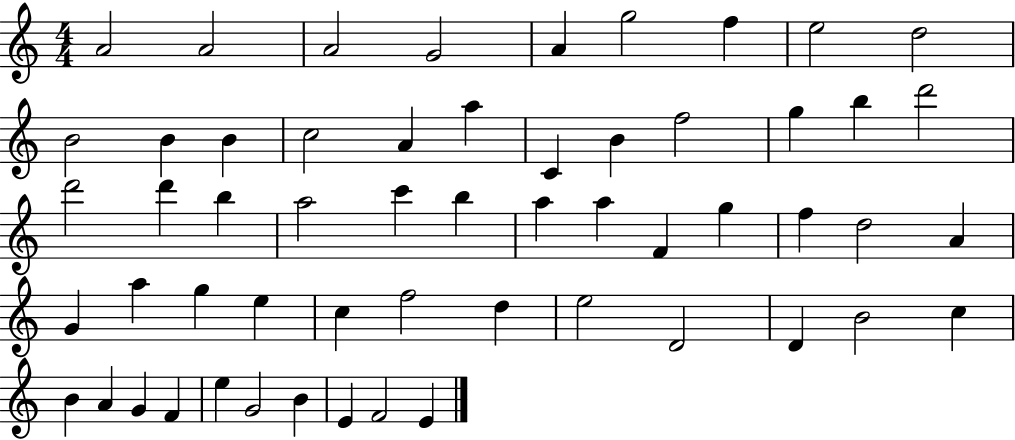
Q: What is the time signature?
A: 4/4